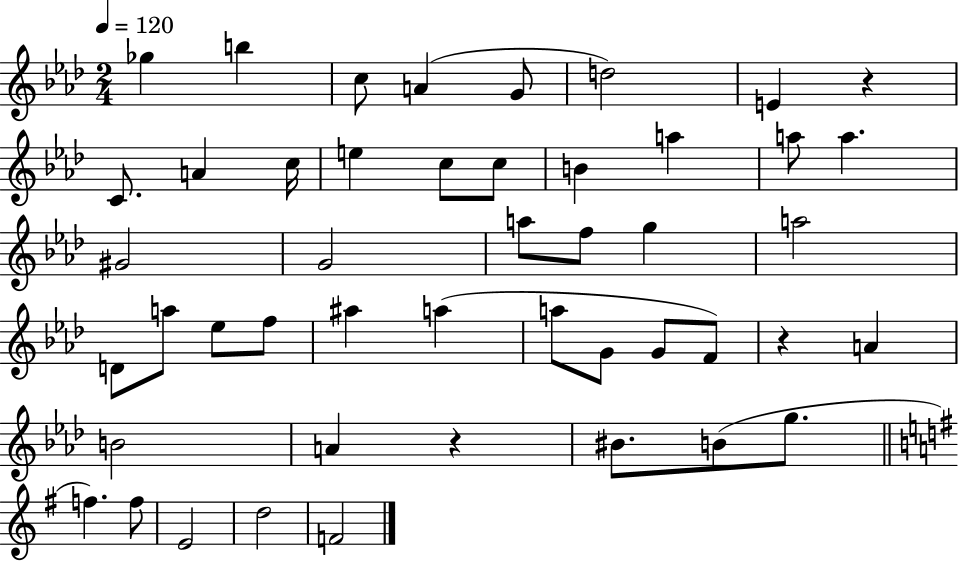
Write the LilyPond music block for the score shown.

{
  \clef treble
  \numericTimeSignature
  \time 2/4
  \key aes \major
  \tempo 4 = 120
  ges''4 b''4 | c''8 a'4( g'8 | d''2) | e'4 r4 | \break c'8. a'4 c''16 | e''4 c''8 c''8 | b'4 a''4 | a''8 a''4. | \break gis'2 | g'2 | a''8 f''8 g''4 | a''2 | \break d'8 a''8 ees''8 f''8 | ais''4 a''4( | a''8 g'8 g'8 f'8) | r4 a'4 | \break b'2 | a'4 r4 | bis'8. b'8( g''8. | \bar "||" \break \key g \major f''4.) f''8 | e'2 | d''2 | f'2 | \break \bar "|."
}